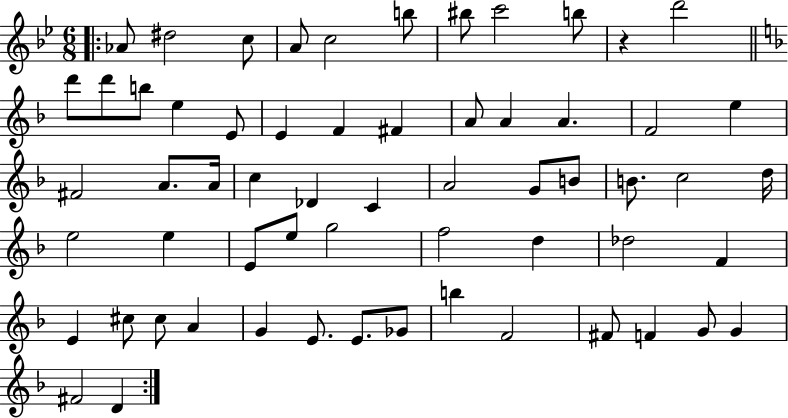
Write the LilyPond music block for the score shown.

{
  \clef treble
  \numericTimeSignature
  \time 6/8
  \key bes \major
  \repeat volta 2 { \bar ".|:" aes'8 dis''2 c''8 | a'8 c''2 b''8 | bis''8 c'''2 b''8 | r4 d'''2 | \break \bar "||" \break \key d \minor d'''8 d'''8 b''8 e''4 e'8 | e'4 f'4 fis'4 | a'8 a'4 a'4. | f'2 e''4 | \break fis'2 a'8. a'16 | c''4 des'4 c'4 | a'2 g'8 b'8 | b'8. c''2 d''16 | \break e''2 e''4 | e'8 e''8 g''2 | f''2 d''4 | des''2 f'4 | \break e'4 cis''8 cis''8 a'4 | g'4 e'8. e'8. ges'8 | b''4 f'2 | fis'8 f'4 g'8 g'4 | \break fis'2 d'4 | }
}